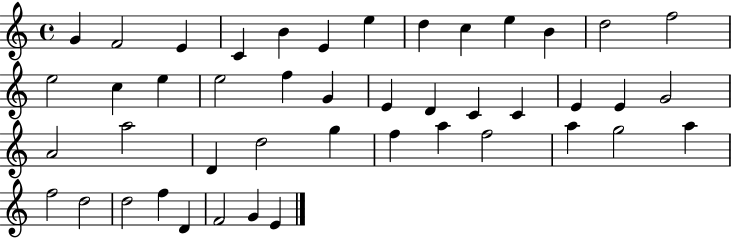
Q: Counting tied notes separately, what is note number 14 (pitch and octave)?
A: E5